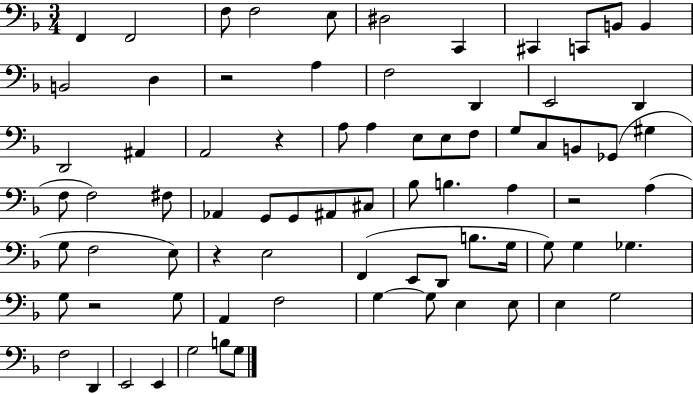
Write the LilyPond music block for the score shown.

{
  \clef bass
  \numericTimeSignature
  \time 3/4
  \key f \major
  f,4 f,2 | f8 f2 e8 | dis2 c,4 | cis,4 c,8 b,8 b,4 | \break b,2 d4 | r2 a4 | f2 d,4 | e,2 d,4 | \break d,2 ais,4 | a,2 r4 | a8 a4 e8 e8 f8 | g8 c8 b,8 ges,8( gis4 | \break f8 f2) fis8 | aes,4 g,8 g,8 ais,8 cis8 | bes8 b4. a4 | r2 a4( | \break g8 f2 e8) | r4 e2 | f,4( e,8 d,8 b8. g16 | g8) g4 ges4. | \break g8 r2 g8 | a,4 f2 | g4~ g8 e4 e8 | e4 g2 | \break f2 d,4 | e,2 e,4 | g2 b8 g8 | \bar "|."
}